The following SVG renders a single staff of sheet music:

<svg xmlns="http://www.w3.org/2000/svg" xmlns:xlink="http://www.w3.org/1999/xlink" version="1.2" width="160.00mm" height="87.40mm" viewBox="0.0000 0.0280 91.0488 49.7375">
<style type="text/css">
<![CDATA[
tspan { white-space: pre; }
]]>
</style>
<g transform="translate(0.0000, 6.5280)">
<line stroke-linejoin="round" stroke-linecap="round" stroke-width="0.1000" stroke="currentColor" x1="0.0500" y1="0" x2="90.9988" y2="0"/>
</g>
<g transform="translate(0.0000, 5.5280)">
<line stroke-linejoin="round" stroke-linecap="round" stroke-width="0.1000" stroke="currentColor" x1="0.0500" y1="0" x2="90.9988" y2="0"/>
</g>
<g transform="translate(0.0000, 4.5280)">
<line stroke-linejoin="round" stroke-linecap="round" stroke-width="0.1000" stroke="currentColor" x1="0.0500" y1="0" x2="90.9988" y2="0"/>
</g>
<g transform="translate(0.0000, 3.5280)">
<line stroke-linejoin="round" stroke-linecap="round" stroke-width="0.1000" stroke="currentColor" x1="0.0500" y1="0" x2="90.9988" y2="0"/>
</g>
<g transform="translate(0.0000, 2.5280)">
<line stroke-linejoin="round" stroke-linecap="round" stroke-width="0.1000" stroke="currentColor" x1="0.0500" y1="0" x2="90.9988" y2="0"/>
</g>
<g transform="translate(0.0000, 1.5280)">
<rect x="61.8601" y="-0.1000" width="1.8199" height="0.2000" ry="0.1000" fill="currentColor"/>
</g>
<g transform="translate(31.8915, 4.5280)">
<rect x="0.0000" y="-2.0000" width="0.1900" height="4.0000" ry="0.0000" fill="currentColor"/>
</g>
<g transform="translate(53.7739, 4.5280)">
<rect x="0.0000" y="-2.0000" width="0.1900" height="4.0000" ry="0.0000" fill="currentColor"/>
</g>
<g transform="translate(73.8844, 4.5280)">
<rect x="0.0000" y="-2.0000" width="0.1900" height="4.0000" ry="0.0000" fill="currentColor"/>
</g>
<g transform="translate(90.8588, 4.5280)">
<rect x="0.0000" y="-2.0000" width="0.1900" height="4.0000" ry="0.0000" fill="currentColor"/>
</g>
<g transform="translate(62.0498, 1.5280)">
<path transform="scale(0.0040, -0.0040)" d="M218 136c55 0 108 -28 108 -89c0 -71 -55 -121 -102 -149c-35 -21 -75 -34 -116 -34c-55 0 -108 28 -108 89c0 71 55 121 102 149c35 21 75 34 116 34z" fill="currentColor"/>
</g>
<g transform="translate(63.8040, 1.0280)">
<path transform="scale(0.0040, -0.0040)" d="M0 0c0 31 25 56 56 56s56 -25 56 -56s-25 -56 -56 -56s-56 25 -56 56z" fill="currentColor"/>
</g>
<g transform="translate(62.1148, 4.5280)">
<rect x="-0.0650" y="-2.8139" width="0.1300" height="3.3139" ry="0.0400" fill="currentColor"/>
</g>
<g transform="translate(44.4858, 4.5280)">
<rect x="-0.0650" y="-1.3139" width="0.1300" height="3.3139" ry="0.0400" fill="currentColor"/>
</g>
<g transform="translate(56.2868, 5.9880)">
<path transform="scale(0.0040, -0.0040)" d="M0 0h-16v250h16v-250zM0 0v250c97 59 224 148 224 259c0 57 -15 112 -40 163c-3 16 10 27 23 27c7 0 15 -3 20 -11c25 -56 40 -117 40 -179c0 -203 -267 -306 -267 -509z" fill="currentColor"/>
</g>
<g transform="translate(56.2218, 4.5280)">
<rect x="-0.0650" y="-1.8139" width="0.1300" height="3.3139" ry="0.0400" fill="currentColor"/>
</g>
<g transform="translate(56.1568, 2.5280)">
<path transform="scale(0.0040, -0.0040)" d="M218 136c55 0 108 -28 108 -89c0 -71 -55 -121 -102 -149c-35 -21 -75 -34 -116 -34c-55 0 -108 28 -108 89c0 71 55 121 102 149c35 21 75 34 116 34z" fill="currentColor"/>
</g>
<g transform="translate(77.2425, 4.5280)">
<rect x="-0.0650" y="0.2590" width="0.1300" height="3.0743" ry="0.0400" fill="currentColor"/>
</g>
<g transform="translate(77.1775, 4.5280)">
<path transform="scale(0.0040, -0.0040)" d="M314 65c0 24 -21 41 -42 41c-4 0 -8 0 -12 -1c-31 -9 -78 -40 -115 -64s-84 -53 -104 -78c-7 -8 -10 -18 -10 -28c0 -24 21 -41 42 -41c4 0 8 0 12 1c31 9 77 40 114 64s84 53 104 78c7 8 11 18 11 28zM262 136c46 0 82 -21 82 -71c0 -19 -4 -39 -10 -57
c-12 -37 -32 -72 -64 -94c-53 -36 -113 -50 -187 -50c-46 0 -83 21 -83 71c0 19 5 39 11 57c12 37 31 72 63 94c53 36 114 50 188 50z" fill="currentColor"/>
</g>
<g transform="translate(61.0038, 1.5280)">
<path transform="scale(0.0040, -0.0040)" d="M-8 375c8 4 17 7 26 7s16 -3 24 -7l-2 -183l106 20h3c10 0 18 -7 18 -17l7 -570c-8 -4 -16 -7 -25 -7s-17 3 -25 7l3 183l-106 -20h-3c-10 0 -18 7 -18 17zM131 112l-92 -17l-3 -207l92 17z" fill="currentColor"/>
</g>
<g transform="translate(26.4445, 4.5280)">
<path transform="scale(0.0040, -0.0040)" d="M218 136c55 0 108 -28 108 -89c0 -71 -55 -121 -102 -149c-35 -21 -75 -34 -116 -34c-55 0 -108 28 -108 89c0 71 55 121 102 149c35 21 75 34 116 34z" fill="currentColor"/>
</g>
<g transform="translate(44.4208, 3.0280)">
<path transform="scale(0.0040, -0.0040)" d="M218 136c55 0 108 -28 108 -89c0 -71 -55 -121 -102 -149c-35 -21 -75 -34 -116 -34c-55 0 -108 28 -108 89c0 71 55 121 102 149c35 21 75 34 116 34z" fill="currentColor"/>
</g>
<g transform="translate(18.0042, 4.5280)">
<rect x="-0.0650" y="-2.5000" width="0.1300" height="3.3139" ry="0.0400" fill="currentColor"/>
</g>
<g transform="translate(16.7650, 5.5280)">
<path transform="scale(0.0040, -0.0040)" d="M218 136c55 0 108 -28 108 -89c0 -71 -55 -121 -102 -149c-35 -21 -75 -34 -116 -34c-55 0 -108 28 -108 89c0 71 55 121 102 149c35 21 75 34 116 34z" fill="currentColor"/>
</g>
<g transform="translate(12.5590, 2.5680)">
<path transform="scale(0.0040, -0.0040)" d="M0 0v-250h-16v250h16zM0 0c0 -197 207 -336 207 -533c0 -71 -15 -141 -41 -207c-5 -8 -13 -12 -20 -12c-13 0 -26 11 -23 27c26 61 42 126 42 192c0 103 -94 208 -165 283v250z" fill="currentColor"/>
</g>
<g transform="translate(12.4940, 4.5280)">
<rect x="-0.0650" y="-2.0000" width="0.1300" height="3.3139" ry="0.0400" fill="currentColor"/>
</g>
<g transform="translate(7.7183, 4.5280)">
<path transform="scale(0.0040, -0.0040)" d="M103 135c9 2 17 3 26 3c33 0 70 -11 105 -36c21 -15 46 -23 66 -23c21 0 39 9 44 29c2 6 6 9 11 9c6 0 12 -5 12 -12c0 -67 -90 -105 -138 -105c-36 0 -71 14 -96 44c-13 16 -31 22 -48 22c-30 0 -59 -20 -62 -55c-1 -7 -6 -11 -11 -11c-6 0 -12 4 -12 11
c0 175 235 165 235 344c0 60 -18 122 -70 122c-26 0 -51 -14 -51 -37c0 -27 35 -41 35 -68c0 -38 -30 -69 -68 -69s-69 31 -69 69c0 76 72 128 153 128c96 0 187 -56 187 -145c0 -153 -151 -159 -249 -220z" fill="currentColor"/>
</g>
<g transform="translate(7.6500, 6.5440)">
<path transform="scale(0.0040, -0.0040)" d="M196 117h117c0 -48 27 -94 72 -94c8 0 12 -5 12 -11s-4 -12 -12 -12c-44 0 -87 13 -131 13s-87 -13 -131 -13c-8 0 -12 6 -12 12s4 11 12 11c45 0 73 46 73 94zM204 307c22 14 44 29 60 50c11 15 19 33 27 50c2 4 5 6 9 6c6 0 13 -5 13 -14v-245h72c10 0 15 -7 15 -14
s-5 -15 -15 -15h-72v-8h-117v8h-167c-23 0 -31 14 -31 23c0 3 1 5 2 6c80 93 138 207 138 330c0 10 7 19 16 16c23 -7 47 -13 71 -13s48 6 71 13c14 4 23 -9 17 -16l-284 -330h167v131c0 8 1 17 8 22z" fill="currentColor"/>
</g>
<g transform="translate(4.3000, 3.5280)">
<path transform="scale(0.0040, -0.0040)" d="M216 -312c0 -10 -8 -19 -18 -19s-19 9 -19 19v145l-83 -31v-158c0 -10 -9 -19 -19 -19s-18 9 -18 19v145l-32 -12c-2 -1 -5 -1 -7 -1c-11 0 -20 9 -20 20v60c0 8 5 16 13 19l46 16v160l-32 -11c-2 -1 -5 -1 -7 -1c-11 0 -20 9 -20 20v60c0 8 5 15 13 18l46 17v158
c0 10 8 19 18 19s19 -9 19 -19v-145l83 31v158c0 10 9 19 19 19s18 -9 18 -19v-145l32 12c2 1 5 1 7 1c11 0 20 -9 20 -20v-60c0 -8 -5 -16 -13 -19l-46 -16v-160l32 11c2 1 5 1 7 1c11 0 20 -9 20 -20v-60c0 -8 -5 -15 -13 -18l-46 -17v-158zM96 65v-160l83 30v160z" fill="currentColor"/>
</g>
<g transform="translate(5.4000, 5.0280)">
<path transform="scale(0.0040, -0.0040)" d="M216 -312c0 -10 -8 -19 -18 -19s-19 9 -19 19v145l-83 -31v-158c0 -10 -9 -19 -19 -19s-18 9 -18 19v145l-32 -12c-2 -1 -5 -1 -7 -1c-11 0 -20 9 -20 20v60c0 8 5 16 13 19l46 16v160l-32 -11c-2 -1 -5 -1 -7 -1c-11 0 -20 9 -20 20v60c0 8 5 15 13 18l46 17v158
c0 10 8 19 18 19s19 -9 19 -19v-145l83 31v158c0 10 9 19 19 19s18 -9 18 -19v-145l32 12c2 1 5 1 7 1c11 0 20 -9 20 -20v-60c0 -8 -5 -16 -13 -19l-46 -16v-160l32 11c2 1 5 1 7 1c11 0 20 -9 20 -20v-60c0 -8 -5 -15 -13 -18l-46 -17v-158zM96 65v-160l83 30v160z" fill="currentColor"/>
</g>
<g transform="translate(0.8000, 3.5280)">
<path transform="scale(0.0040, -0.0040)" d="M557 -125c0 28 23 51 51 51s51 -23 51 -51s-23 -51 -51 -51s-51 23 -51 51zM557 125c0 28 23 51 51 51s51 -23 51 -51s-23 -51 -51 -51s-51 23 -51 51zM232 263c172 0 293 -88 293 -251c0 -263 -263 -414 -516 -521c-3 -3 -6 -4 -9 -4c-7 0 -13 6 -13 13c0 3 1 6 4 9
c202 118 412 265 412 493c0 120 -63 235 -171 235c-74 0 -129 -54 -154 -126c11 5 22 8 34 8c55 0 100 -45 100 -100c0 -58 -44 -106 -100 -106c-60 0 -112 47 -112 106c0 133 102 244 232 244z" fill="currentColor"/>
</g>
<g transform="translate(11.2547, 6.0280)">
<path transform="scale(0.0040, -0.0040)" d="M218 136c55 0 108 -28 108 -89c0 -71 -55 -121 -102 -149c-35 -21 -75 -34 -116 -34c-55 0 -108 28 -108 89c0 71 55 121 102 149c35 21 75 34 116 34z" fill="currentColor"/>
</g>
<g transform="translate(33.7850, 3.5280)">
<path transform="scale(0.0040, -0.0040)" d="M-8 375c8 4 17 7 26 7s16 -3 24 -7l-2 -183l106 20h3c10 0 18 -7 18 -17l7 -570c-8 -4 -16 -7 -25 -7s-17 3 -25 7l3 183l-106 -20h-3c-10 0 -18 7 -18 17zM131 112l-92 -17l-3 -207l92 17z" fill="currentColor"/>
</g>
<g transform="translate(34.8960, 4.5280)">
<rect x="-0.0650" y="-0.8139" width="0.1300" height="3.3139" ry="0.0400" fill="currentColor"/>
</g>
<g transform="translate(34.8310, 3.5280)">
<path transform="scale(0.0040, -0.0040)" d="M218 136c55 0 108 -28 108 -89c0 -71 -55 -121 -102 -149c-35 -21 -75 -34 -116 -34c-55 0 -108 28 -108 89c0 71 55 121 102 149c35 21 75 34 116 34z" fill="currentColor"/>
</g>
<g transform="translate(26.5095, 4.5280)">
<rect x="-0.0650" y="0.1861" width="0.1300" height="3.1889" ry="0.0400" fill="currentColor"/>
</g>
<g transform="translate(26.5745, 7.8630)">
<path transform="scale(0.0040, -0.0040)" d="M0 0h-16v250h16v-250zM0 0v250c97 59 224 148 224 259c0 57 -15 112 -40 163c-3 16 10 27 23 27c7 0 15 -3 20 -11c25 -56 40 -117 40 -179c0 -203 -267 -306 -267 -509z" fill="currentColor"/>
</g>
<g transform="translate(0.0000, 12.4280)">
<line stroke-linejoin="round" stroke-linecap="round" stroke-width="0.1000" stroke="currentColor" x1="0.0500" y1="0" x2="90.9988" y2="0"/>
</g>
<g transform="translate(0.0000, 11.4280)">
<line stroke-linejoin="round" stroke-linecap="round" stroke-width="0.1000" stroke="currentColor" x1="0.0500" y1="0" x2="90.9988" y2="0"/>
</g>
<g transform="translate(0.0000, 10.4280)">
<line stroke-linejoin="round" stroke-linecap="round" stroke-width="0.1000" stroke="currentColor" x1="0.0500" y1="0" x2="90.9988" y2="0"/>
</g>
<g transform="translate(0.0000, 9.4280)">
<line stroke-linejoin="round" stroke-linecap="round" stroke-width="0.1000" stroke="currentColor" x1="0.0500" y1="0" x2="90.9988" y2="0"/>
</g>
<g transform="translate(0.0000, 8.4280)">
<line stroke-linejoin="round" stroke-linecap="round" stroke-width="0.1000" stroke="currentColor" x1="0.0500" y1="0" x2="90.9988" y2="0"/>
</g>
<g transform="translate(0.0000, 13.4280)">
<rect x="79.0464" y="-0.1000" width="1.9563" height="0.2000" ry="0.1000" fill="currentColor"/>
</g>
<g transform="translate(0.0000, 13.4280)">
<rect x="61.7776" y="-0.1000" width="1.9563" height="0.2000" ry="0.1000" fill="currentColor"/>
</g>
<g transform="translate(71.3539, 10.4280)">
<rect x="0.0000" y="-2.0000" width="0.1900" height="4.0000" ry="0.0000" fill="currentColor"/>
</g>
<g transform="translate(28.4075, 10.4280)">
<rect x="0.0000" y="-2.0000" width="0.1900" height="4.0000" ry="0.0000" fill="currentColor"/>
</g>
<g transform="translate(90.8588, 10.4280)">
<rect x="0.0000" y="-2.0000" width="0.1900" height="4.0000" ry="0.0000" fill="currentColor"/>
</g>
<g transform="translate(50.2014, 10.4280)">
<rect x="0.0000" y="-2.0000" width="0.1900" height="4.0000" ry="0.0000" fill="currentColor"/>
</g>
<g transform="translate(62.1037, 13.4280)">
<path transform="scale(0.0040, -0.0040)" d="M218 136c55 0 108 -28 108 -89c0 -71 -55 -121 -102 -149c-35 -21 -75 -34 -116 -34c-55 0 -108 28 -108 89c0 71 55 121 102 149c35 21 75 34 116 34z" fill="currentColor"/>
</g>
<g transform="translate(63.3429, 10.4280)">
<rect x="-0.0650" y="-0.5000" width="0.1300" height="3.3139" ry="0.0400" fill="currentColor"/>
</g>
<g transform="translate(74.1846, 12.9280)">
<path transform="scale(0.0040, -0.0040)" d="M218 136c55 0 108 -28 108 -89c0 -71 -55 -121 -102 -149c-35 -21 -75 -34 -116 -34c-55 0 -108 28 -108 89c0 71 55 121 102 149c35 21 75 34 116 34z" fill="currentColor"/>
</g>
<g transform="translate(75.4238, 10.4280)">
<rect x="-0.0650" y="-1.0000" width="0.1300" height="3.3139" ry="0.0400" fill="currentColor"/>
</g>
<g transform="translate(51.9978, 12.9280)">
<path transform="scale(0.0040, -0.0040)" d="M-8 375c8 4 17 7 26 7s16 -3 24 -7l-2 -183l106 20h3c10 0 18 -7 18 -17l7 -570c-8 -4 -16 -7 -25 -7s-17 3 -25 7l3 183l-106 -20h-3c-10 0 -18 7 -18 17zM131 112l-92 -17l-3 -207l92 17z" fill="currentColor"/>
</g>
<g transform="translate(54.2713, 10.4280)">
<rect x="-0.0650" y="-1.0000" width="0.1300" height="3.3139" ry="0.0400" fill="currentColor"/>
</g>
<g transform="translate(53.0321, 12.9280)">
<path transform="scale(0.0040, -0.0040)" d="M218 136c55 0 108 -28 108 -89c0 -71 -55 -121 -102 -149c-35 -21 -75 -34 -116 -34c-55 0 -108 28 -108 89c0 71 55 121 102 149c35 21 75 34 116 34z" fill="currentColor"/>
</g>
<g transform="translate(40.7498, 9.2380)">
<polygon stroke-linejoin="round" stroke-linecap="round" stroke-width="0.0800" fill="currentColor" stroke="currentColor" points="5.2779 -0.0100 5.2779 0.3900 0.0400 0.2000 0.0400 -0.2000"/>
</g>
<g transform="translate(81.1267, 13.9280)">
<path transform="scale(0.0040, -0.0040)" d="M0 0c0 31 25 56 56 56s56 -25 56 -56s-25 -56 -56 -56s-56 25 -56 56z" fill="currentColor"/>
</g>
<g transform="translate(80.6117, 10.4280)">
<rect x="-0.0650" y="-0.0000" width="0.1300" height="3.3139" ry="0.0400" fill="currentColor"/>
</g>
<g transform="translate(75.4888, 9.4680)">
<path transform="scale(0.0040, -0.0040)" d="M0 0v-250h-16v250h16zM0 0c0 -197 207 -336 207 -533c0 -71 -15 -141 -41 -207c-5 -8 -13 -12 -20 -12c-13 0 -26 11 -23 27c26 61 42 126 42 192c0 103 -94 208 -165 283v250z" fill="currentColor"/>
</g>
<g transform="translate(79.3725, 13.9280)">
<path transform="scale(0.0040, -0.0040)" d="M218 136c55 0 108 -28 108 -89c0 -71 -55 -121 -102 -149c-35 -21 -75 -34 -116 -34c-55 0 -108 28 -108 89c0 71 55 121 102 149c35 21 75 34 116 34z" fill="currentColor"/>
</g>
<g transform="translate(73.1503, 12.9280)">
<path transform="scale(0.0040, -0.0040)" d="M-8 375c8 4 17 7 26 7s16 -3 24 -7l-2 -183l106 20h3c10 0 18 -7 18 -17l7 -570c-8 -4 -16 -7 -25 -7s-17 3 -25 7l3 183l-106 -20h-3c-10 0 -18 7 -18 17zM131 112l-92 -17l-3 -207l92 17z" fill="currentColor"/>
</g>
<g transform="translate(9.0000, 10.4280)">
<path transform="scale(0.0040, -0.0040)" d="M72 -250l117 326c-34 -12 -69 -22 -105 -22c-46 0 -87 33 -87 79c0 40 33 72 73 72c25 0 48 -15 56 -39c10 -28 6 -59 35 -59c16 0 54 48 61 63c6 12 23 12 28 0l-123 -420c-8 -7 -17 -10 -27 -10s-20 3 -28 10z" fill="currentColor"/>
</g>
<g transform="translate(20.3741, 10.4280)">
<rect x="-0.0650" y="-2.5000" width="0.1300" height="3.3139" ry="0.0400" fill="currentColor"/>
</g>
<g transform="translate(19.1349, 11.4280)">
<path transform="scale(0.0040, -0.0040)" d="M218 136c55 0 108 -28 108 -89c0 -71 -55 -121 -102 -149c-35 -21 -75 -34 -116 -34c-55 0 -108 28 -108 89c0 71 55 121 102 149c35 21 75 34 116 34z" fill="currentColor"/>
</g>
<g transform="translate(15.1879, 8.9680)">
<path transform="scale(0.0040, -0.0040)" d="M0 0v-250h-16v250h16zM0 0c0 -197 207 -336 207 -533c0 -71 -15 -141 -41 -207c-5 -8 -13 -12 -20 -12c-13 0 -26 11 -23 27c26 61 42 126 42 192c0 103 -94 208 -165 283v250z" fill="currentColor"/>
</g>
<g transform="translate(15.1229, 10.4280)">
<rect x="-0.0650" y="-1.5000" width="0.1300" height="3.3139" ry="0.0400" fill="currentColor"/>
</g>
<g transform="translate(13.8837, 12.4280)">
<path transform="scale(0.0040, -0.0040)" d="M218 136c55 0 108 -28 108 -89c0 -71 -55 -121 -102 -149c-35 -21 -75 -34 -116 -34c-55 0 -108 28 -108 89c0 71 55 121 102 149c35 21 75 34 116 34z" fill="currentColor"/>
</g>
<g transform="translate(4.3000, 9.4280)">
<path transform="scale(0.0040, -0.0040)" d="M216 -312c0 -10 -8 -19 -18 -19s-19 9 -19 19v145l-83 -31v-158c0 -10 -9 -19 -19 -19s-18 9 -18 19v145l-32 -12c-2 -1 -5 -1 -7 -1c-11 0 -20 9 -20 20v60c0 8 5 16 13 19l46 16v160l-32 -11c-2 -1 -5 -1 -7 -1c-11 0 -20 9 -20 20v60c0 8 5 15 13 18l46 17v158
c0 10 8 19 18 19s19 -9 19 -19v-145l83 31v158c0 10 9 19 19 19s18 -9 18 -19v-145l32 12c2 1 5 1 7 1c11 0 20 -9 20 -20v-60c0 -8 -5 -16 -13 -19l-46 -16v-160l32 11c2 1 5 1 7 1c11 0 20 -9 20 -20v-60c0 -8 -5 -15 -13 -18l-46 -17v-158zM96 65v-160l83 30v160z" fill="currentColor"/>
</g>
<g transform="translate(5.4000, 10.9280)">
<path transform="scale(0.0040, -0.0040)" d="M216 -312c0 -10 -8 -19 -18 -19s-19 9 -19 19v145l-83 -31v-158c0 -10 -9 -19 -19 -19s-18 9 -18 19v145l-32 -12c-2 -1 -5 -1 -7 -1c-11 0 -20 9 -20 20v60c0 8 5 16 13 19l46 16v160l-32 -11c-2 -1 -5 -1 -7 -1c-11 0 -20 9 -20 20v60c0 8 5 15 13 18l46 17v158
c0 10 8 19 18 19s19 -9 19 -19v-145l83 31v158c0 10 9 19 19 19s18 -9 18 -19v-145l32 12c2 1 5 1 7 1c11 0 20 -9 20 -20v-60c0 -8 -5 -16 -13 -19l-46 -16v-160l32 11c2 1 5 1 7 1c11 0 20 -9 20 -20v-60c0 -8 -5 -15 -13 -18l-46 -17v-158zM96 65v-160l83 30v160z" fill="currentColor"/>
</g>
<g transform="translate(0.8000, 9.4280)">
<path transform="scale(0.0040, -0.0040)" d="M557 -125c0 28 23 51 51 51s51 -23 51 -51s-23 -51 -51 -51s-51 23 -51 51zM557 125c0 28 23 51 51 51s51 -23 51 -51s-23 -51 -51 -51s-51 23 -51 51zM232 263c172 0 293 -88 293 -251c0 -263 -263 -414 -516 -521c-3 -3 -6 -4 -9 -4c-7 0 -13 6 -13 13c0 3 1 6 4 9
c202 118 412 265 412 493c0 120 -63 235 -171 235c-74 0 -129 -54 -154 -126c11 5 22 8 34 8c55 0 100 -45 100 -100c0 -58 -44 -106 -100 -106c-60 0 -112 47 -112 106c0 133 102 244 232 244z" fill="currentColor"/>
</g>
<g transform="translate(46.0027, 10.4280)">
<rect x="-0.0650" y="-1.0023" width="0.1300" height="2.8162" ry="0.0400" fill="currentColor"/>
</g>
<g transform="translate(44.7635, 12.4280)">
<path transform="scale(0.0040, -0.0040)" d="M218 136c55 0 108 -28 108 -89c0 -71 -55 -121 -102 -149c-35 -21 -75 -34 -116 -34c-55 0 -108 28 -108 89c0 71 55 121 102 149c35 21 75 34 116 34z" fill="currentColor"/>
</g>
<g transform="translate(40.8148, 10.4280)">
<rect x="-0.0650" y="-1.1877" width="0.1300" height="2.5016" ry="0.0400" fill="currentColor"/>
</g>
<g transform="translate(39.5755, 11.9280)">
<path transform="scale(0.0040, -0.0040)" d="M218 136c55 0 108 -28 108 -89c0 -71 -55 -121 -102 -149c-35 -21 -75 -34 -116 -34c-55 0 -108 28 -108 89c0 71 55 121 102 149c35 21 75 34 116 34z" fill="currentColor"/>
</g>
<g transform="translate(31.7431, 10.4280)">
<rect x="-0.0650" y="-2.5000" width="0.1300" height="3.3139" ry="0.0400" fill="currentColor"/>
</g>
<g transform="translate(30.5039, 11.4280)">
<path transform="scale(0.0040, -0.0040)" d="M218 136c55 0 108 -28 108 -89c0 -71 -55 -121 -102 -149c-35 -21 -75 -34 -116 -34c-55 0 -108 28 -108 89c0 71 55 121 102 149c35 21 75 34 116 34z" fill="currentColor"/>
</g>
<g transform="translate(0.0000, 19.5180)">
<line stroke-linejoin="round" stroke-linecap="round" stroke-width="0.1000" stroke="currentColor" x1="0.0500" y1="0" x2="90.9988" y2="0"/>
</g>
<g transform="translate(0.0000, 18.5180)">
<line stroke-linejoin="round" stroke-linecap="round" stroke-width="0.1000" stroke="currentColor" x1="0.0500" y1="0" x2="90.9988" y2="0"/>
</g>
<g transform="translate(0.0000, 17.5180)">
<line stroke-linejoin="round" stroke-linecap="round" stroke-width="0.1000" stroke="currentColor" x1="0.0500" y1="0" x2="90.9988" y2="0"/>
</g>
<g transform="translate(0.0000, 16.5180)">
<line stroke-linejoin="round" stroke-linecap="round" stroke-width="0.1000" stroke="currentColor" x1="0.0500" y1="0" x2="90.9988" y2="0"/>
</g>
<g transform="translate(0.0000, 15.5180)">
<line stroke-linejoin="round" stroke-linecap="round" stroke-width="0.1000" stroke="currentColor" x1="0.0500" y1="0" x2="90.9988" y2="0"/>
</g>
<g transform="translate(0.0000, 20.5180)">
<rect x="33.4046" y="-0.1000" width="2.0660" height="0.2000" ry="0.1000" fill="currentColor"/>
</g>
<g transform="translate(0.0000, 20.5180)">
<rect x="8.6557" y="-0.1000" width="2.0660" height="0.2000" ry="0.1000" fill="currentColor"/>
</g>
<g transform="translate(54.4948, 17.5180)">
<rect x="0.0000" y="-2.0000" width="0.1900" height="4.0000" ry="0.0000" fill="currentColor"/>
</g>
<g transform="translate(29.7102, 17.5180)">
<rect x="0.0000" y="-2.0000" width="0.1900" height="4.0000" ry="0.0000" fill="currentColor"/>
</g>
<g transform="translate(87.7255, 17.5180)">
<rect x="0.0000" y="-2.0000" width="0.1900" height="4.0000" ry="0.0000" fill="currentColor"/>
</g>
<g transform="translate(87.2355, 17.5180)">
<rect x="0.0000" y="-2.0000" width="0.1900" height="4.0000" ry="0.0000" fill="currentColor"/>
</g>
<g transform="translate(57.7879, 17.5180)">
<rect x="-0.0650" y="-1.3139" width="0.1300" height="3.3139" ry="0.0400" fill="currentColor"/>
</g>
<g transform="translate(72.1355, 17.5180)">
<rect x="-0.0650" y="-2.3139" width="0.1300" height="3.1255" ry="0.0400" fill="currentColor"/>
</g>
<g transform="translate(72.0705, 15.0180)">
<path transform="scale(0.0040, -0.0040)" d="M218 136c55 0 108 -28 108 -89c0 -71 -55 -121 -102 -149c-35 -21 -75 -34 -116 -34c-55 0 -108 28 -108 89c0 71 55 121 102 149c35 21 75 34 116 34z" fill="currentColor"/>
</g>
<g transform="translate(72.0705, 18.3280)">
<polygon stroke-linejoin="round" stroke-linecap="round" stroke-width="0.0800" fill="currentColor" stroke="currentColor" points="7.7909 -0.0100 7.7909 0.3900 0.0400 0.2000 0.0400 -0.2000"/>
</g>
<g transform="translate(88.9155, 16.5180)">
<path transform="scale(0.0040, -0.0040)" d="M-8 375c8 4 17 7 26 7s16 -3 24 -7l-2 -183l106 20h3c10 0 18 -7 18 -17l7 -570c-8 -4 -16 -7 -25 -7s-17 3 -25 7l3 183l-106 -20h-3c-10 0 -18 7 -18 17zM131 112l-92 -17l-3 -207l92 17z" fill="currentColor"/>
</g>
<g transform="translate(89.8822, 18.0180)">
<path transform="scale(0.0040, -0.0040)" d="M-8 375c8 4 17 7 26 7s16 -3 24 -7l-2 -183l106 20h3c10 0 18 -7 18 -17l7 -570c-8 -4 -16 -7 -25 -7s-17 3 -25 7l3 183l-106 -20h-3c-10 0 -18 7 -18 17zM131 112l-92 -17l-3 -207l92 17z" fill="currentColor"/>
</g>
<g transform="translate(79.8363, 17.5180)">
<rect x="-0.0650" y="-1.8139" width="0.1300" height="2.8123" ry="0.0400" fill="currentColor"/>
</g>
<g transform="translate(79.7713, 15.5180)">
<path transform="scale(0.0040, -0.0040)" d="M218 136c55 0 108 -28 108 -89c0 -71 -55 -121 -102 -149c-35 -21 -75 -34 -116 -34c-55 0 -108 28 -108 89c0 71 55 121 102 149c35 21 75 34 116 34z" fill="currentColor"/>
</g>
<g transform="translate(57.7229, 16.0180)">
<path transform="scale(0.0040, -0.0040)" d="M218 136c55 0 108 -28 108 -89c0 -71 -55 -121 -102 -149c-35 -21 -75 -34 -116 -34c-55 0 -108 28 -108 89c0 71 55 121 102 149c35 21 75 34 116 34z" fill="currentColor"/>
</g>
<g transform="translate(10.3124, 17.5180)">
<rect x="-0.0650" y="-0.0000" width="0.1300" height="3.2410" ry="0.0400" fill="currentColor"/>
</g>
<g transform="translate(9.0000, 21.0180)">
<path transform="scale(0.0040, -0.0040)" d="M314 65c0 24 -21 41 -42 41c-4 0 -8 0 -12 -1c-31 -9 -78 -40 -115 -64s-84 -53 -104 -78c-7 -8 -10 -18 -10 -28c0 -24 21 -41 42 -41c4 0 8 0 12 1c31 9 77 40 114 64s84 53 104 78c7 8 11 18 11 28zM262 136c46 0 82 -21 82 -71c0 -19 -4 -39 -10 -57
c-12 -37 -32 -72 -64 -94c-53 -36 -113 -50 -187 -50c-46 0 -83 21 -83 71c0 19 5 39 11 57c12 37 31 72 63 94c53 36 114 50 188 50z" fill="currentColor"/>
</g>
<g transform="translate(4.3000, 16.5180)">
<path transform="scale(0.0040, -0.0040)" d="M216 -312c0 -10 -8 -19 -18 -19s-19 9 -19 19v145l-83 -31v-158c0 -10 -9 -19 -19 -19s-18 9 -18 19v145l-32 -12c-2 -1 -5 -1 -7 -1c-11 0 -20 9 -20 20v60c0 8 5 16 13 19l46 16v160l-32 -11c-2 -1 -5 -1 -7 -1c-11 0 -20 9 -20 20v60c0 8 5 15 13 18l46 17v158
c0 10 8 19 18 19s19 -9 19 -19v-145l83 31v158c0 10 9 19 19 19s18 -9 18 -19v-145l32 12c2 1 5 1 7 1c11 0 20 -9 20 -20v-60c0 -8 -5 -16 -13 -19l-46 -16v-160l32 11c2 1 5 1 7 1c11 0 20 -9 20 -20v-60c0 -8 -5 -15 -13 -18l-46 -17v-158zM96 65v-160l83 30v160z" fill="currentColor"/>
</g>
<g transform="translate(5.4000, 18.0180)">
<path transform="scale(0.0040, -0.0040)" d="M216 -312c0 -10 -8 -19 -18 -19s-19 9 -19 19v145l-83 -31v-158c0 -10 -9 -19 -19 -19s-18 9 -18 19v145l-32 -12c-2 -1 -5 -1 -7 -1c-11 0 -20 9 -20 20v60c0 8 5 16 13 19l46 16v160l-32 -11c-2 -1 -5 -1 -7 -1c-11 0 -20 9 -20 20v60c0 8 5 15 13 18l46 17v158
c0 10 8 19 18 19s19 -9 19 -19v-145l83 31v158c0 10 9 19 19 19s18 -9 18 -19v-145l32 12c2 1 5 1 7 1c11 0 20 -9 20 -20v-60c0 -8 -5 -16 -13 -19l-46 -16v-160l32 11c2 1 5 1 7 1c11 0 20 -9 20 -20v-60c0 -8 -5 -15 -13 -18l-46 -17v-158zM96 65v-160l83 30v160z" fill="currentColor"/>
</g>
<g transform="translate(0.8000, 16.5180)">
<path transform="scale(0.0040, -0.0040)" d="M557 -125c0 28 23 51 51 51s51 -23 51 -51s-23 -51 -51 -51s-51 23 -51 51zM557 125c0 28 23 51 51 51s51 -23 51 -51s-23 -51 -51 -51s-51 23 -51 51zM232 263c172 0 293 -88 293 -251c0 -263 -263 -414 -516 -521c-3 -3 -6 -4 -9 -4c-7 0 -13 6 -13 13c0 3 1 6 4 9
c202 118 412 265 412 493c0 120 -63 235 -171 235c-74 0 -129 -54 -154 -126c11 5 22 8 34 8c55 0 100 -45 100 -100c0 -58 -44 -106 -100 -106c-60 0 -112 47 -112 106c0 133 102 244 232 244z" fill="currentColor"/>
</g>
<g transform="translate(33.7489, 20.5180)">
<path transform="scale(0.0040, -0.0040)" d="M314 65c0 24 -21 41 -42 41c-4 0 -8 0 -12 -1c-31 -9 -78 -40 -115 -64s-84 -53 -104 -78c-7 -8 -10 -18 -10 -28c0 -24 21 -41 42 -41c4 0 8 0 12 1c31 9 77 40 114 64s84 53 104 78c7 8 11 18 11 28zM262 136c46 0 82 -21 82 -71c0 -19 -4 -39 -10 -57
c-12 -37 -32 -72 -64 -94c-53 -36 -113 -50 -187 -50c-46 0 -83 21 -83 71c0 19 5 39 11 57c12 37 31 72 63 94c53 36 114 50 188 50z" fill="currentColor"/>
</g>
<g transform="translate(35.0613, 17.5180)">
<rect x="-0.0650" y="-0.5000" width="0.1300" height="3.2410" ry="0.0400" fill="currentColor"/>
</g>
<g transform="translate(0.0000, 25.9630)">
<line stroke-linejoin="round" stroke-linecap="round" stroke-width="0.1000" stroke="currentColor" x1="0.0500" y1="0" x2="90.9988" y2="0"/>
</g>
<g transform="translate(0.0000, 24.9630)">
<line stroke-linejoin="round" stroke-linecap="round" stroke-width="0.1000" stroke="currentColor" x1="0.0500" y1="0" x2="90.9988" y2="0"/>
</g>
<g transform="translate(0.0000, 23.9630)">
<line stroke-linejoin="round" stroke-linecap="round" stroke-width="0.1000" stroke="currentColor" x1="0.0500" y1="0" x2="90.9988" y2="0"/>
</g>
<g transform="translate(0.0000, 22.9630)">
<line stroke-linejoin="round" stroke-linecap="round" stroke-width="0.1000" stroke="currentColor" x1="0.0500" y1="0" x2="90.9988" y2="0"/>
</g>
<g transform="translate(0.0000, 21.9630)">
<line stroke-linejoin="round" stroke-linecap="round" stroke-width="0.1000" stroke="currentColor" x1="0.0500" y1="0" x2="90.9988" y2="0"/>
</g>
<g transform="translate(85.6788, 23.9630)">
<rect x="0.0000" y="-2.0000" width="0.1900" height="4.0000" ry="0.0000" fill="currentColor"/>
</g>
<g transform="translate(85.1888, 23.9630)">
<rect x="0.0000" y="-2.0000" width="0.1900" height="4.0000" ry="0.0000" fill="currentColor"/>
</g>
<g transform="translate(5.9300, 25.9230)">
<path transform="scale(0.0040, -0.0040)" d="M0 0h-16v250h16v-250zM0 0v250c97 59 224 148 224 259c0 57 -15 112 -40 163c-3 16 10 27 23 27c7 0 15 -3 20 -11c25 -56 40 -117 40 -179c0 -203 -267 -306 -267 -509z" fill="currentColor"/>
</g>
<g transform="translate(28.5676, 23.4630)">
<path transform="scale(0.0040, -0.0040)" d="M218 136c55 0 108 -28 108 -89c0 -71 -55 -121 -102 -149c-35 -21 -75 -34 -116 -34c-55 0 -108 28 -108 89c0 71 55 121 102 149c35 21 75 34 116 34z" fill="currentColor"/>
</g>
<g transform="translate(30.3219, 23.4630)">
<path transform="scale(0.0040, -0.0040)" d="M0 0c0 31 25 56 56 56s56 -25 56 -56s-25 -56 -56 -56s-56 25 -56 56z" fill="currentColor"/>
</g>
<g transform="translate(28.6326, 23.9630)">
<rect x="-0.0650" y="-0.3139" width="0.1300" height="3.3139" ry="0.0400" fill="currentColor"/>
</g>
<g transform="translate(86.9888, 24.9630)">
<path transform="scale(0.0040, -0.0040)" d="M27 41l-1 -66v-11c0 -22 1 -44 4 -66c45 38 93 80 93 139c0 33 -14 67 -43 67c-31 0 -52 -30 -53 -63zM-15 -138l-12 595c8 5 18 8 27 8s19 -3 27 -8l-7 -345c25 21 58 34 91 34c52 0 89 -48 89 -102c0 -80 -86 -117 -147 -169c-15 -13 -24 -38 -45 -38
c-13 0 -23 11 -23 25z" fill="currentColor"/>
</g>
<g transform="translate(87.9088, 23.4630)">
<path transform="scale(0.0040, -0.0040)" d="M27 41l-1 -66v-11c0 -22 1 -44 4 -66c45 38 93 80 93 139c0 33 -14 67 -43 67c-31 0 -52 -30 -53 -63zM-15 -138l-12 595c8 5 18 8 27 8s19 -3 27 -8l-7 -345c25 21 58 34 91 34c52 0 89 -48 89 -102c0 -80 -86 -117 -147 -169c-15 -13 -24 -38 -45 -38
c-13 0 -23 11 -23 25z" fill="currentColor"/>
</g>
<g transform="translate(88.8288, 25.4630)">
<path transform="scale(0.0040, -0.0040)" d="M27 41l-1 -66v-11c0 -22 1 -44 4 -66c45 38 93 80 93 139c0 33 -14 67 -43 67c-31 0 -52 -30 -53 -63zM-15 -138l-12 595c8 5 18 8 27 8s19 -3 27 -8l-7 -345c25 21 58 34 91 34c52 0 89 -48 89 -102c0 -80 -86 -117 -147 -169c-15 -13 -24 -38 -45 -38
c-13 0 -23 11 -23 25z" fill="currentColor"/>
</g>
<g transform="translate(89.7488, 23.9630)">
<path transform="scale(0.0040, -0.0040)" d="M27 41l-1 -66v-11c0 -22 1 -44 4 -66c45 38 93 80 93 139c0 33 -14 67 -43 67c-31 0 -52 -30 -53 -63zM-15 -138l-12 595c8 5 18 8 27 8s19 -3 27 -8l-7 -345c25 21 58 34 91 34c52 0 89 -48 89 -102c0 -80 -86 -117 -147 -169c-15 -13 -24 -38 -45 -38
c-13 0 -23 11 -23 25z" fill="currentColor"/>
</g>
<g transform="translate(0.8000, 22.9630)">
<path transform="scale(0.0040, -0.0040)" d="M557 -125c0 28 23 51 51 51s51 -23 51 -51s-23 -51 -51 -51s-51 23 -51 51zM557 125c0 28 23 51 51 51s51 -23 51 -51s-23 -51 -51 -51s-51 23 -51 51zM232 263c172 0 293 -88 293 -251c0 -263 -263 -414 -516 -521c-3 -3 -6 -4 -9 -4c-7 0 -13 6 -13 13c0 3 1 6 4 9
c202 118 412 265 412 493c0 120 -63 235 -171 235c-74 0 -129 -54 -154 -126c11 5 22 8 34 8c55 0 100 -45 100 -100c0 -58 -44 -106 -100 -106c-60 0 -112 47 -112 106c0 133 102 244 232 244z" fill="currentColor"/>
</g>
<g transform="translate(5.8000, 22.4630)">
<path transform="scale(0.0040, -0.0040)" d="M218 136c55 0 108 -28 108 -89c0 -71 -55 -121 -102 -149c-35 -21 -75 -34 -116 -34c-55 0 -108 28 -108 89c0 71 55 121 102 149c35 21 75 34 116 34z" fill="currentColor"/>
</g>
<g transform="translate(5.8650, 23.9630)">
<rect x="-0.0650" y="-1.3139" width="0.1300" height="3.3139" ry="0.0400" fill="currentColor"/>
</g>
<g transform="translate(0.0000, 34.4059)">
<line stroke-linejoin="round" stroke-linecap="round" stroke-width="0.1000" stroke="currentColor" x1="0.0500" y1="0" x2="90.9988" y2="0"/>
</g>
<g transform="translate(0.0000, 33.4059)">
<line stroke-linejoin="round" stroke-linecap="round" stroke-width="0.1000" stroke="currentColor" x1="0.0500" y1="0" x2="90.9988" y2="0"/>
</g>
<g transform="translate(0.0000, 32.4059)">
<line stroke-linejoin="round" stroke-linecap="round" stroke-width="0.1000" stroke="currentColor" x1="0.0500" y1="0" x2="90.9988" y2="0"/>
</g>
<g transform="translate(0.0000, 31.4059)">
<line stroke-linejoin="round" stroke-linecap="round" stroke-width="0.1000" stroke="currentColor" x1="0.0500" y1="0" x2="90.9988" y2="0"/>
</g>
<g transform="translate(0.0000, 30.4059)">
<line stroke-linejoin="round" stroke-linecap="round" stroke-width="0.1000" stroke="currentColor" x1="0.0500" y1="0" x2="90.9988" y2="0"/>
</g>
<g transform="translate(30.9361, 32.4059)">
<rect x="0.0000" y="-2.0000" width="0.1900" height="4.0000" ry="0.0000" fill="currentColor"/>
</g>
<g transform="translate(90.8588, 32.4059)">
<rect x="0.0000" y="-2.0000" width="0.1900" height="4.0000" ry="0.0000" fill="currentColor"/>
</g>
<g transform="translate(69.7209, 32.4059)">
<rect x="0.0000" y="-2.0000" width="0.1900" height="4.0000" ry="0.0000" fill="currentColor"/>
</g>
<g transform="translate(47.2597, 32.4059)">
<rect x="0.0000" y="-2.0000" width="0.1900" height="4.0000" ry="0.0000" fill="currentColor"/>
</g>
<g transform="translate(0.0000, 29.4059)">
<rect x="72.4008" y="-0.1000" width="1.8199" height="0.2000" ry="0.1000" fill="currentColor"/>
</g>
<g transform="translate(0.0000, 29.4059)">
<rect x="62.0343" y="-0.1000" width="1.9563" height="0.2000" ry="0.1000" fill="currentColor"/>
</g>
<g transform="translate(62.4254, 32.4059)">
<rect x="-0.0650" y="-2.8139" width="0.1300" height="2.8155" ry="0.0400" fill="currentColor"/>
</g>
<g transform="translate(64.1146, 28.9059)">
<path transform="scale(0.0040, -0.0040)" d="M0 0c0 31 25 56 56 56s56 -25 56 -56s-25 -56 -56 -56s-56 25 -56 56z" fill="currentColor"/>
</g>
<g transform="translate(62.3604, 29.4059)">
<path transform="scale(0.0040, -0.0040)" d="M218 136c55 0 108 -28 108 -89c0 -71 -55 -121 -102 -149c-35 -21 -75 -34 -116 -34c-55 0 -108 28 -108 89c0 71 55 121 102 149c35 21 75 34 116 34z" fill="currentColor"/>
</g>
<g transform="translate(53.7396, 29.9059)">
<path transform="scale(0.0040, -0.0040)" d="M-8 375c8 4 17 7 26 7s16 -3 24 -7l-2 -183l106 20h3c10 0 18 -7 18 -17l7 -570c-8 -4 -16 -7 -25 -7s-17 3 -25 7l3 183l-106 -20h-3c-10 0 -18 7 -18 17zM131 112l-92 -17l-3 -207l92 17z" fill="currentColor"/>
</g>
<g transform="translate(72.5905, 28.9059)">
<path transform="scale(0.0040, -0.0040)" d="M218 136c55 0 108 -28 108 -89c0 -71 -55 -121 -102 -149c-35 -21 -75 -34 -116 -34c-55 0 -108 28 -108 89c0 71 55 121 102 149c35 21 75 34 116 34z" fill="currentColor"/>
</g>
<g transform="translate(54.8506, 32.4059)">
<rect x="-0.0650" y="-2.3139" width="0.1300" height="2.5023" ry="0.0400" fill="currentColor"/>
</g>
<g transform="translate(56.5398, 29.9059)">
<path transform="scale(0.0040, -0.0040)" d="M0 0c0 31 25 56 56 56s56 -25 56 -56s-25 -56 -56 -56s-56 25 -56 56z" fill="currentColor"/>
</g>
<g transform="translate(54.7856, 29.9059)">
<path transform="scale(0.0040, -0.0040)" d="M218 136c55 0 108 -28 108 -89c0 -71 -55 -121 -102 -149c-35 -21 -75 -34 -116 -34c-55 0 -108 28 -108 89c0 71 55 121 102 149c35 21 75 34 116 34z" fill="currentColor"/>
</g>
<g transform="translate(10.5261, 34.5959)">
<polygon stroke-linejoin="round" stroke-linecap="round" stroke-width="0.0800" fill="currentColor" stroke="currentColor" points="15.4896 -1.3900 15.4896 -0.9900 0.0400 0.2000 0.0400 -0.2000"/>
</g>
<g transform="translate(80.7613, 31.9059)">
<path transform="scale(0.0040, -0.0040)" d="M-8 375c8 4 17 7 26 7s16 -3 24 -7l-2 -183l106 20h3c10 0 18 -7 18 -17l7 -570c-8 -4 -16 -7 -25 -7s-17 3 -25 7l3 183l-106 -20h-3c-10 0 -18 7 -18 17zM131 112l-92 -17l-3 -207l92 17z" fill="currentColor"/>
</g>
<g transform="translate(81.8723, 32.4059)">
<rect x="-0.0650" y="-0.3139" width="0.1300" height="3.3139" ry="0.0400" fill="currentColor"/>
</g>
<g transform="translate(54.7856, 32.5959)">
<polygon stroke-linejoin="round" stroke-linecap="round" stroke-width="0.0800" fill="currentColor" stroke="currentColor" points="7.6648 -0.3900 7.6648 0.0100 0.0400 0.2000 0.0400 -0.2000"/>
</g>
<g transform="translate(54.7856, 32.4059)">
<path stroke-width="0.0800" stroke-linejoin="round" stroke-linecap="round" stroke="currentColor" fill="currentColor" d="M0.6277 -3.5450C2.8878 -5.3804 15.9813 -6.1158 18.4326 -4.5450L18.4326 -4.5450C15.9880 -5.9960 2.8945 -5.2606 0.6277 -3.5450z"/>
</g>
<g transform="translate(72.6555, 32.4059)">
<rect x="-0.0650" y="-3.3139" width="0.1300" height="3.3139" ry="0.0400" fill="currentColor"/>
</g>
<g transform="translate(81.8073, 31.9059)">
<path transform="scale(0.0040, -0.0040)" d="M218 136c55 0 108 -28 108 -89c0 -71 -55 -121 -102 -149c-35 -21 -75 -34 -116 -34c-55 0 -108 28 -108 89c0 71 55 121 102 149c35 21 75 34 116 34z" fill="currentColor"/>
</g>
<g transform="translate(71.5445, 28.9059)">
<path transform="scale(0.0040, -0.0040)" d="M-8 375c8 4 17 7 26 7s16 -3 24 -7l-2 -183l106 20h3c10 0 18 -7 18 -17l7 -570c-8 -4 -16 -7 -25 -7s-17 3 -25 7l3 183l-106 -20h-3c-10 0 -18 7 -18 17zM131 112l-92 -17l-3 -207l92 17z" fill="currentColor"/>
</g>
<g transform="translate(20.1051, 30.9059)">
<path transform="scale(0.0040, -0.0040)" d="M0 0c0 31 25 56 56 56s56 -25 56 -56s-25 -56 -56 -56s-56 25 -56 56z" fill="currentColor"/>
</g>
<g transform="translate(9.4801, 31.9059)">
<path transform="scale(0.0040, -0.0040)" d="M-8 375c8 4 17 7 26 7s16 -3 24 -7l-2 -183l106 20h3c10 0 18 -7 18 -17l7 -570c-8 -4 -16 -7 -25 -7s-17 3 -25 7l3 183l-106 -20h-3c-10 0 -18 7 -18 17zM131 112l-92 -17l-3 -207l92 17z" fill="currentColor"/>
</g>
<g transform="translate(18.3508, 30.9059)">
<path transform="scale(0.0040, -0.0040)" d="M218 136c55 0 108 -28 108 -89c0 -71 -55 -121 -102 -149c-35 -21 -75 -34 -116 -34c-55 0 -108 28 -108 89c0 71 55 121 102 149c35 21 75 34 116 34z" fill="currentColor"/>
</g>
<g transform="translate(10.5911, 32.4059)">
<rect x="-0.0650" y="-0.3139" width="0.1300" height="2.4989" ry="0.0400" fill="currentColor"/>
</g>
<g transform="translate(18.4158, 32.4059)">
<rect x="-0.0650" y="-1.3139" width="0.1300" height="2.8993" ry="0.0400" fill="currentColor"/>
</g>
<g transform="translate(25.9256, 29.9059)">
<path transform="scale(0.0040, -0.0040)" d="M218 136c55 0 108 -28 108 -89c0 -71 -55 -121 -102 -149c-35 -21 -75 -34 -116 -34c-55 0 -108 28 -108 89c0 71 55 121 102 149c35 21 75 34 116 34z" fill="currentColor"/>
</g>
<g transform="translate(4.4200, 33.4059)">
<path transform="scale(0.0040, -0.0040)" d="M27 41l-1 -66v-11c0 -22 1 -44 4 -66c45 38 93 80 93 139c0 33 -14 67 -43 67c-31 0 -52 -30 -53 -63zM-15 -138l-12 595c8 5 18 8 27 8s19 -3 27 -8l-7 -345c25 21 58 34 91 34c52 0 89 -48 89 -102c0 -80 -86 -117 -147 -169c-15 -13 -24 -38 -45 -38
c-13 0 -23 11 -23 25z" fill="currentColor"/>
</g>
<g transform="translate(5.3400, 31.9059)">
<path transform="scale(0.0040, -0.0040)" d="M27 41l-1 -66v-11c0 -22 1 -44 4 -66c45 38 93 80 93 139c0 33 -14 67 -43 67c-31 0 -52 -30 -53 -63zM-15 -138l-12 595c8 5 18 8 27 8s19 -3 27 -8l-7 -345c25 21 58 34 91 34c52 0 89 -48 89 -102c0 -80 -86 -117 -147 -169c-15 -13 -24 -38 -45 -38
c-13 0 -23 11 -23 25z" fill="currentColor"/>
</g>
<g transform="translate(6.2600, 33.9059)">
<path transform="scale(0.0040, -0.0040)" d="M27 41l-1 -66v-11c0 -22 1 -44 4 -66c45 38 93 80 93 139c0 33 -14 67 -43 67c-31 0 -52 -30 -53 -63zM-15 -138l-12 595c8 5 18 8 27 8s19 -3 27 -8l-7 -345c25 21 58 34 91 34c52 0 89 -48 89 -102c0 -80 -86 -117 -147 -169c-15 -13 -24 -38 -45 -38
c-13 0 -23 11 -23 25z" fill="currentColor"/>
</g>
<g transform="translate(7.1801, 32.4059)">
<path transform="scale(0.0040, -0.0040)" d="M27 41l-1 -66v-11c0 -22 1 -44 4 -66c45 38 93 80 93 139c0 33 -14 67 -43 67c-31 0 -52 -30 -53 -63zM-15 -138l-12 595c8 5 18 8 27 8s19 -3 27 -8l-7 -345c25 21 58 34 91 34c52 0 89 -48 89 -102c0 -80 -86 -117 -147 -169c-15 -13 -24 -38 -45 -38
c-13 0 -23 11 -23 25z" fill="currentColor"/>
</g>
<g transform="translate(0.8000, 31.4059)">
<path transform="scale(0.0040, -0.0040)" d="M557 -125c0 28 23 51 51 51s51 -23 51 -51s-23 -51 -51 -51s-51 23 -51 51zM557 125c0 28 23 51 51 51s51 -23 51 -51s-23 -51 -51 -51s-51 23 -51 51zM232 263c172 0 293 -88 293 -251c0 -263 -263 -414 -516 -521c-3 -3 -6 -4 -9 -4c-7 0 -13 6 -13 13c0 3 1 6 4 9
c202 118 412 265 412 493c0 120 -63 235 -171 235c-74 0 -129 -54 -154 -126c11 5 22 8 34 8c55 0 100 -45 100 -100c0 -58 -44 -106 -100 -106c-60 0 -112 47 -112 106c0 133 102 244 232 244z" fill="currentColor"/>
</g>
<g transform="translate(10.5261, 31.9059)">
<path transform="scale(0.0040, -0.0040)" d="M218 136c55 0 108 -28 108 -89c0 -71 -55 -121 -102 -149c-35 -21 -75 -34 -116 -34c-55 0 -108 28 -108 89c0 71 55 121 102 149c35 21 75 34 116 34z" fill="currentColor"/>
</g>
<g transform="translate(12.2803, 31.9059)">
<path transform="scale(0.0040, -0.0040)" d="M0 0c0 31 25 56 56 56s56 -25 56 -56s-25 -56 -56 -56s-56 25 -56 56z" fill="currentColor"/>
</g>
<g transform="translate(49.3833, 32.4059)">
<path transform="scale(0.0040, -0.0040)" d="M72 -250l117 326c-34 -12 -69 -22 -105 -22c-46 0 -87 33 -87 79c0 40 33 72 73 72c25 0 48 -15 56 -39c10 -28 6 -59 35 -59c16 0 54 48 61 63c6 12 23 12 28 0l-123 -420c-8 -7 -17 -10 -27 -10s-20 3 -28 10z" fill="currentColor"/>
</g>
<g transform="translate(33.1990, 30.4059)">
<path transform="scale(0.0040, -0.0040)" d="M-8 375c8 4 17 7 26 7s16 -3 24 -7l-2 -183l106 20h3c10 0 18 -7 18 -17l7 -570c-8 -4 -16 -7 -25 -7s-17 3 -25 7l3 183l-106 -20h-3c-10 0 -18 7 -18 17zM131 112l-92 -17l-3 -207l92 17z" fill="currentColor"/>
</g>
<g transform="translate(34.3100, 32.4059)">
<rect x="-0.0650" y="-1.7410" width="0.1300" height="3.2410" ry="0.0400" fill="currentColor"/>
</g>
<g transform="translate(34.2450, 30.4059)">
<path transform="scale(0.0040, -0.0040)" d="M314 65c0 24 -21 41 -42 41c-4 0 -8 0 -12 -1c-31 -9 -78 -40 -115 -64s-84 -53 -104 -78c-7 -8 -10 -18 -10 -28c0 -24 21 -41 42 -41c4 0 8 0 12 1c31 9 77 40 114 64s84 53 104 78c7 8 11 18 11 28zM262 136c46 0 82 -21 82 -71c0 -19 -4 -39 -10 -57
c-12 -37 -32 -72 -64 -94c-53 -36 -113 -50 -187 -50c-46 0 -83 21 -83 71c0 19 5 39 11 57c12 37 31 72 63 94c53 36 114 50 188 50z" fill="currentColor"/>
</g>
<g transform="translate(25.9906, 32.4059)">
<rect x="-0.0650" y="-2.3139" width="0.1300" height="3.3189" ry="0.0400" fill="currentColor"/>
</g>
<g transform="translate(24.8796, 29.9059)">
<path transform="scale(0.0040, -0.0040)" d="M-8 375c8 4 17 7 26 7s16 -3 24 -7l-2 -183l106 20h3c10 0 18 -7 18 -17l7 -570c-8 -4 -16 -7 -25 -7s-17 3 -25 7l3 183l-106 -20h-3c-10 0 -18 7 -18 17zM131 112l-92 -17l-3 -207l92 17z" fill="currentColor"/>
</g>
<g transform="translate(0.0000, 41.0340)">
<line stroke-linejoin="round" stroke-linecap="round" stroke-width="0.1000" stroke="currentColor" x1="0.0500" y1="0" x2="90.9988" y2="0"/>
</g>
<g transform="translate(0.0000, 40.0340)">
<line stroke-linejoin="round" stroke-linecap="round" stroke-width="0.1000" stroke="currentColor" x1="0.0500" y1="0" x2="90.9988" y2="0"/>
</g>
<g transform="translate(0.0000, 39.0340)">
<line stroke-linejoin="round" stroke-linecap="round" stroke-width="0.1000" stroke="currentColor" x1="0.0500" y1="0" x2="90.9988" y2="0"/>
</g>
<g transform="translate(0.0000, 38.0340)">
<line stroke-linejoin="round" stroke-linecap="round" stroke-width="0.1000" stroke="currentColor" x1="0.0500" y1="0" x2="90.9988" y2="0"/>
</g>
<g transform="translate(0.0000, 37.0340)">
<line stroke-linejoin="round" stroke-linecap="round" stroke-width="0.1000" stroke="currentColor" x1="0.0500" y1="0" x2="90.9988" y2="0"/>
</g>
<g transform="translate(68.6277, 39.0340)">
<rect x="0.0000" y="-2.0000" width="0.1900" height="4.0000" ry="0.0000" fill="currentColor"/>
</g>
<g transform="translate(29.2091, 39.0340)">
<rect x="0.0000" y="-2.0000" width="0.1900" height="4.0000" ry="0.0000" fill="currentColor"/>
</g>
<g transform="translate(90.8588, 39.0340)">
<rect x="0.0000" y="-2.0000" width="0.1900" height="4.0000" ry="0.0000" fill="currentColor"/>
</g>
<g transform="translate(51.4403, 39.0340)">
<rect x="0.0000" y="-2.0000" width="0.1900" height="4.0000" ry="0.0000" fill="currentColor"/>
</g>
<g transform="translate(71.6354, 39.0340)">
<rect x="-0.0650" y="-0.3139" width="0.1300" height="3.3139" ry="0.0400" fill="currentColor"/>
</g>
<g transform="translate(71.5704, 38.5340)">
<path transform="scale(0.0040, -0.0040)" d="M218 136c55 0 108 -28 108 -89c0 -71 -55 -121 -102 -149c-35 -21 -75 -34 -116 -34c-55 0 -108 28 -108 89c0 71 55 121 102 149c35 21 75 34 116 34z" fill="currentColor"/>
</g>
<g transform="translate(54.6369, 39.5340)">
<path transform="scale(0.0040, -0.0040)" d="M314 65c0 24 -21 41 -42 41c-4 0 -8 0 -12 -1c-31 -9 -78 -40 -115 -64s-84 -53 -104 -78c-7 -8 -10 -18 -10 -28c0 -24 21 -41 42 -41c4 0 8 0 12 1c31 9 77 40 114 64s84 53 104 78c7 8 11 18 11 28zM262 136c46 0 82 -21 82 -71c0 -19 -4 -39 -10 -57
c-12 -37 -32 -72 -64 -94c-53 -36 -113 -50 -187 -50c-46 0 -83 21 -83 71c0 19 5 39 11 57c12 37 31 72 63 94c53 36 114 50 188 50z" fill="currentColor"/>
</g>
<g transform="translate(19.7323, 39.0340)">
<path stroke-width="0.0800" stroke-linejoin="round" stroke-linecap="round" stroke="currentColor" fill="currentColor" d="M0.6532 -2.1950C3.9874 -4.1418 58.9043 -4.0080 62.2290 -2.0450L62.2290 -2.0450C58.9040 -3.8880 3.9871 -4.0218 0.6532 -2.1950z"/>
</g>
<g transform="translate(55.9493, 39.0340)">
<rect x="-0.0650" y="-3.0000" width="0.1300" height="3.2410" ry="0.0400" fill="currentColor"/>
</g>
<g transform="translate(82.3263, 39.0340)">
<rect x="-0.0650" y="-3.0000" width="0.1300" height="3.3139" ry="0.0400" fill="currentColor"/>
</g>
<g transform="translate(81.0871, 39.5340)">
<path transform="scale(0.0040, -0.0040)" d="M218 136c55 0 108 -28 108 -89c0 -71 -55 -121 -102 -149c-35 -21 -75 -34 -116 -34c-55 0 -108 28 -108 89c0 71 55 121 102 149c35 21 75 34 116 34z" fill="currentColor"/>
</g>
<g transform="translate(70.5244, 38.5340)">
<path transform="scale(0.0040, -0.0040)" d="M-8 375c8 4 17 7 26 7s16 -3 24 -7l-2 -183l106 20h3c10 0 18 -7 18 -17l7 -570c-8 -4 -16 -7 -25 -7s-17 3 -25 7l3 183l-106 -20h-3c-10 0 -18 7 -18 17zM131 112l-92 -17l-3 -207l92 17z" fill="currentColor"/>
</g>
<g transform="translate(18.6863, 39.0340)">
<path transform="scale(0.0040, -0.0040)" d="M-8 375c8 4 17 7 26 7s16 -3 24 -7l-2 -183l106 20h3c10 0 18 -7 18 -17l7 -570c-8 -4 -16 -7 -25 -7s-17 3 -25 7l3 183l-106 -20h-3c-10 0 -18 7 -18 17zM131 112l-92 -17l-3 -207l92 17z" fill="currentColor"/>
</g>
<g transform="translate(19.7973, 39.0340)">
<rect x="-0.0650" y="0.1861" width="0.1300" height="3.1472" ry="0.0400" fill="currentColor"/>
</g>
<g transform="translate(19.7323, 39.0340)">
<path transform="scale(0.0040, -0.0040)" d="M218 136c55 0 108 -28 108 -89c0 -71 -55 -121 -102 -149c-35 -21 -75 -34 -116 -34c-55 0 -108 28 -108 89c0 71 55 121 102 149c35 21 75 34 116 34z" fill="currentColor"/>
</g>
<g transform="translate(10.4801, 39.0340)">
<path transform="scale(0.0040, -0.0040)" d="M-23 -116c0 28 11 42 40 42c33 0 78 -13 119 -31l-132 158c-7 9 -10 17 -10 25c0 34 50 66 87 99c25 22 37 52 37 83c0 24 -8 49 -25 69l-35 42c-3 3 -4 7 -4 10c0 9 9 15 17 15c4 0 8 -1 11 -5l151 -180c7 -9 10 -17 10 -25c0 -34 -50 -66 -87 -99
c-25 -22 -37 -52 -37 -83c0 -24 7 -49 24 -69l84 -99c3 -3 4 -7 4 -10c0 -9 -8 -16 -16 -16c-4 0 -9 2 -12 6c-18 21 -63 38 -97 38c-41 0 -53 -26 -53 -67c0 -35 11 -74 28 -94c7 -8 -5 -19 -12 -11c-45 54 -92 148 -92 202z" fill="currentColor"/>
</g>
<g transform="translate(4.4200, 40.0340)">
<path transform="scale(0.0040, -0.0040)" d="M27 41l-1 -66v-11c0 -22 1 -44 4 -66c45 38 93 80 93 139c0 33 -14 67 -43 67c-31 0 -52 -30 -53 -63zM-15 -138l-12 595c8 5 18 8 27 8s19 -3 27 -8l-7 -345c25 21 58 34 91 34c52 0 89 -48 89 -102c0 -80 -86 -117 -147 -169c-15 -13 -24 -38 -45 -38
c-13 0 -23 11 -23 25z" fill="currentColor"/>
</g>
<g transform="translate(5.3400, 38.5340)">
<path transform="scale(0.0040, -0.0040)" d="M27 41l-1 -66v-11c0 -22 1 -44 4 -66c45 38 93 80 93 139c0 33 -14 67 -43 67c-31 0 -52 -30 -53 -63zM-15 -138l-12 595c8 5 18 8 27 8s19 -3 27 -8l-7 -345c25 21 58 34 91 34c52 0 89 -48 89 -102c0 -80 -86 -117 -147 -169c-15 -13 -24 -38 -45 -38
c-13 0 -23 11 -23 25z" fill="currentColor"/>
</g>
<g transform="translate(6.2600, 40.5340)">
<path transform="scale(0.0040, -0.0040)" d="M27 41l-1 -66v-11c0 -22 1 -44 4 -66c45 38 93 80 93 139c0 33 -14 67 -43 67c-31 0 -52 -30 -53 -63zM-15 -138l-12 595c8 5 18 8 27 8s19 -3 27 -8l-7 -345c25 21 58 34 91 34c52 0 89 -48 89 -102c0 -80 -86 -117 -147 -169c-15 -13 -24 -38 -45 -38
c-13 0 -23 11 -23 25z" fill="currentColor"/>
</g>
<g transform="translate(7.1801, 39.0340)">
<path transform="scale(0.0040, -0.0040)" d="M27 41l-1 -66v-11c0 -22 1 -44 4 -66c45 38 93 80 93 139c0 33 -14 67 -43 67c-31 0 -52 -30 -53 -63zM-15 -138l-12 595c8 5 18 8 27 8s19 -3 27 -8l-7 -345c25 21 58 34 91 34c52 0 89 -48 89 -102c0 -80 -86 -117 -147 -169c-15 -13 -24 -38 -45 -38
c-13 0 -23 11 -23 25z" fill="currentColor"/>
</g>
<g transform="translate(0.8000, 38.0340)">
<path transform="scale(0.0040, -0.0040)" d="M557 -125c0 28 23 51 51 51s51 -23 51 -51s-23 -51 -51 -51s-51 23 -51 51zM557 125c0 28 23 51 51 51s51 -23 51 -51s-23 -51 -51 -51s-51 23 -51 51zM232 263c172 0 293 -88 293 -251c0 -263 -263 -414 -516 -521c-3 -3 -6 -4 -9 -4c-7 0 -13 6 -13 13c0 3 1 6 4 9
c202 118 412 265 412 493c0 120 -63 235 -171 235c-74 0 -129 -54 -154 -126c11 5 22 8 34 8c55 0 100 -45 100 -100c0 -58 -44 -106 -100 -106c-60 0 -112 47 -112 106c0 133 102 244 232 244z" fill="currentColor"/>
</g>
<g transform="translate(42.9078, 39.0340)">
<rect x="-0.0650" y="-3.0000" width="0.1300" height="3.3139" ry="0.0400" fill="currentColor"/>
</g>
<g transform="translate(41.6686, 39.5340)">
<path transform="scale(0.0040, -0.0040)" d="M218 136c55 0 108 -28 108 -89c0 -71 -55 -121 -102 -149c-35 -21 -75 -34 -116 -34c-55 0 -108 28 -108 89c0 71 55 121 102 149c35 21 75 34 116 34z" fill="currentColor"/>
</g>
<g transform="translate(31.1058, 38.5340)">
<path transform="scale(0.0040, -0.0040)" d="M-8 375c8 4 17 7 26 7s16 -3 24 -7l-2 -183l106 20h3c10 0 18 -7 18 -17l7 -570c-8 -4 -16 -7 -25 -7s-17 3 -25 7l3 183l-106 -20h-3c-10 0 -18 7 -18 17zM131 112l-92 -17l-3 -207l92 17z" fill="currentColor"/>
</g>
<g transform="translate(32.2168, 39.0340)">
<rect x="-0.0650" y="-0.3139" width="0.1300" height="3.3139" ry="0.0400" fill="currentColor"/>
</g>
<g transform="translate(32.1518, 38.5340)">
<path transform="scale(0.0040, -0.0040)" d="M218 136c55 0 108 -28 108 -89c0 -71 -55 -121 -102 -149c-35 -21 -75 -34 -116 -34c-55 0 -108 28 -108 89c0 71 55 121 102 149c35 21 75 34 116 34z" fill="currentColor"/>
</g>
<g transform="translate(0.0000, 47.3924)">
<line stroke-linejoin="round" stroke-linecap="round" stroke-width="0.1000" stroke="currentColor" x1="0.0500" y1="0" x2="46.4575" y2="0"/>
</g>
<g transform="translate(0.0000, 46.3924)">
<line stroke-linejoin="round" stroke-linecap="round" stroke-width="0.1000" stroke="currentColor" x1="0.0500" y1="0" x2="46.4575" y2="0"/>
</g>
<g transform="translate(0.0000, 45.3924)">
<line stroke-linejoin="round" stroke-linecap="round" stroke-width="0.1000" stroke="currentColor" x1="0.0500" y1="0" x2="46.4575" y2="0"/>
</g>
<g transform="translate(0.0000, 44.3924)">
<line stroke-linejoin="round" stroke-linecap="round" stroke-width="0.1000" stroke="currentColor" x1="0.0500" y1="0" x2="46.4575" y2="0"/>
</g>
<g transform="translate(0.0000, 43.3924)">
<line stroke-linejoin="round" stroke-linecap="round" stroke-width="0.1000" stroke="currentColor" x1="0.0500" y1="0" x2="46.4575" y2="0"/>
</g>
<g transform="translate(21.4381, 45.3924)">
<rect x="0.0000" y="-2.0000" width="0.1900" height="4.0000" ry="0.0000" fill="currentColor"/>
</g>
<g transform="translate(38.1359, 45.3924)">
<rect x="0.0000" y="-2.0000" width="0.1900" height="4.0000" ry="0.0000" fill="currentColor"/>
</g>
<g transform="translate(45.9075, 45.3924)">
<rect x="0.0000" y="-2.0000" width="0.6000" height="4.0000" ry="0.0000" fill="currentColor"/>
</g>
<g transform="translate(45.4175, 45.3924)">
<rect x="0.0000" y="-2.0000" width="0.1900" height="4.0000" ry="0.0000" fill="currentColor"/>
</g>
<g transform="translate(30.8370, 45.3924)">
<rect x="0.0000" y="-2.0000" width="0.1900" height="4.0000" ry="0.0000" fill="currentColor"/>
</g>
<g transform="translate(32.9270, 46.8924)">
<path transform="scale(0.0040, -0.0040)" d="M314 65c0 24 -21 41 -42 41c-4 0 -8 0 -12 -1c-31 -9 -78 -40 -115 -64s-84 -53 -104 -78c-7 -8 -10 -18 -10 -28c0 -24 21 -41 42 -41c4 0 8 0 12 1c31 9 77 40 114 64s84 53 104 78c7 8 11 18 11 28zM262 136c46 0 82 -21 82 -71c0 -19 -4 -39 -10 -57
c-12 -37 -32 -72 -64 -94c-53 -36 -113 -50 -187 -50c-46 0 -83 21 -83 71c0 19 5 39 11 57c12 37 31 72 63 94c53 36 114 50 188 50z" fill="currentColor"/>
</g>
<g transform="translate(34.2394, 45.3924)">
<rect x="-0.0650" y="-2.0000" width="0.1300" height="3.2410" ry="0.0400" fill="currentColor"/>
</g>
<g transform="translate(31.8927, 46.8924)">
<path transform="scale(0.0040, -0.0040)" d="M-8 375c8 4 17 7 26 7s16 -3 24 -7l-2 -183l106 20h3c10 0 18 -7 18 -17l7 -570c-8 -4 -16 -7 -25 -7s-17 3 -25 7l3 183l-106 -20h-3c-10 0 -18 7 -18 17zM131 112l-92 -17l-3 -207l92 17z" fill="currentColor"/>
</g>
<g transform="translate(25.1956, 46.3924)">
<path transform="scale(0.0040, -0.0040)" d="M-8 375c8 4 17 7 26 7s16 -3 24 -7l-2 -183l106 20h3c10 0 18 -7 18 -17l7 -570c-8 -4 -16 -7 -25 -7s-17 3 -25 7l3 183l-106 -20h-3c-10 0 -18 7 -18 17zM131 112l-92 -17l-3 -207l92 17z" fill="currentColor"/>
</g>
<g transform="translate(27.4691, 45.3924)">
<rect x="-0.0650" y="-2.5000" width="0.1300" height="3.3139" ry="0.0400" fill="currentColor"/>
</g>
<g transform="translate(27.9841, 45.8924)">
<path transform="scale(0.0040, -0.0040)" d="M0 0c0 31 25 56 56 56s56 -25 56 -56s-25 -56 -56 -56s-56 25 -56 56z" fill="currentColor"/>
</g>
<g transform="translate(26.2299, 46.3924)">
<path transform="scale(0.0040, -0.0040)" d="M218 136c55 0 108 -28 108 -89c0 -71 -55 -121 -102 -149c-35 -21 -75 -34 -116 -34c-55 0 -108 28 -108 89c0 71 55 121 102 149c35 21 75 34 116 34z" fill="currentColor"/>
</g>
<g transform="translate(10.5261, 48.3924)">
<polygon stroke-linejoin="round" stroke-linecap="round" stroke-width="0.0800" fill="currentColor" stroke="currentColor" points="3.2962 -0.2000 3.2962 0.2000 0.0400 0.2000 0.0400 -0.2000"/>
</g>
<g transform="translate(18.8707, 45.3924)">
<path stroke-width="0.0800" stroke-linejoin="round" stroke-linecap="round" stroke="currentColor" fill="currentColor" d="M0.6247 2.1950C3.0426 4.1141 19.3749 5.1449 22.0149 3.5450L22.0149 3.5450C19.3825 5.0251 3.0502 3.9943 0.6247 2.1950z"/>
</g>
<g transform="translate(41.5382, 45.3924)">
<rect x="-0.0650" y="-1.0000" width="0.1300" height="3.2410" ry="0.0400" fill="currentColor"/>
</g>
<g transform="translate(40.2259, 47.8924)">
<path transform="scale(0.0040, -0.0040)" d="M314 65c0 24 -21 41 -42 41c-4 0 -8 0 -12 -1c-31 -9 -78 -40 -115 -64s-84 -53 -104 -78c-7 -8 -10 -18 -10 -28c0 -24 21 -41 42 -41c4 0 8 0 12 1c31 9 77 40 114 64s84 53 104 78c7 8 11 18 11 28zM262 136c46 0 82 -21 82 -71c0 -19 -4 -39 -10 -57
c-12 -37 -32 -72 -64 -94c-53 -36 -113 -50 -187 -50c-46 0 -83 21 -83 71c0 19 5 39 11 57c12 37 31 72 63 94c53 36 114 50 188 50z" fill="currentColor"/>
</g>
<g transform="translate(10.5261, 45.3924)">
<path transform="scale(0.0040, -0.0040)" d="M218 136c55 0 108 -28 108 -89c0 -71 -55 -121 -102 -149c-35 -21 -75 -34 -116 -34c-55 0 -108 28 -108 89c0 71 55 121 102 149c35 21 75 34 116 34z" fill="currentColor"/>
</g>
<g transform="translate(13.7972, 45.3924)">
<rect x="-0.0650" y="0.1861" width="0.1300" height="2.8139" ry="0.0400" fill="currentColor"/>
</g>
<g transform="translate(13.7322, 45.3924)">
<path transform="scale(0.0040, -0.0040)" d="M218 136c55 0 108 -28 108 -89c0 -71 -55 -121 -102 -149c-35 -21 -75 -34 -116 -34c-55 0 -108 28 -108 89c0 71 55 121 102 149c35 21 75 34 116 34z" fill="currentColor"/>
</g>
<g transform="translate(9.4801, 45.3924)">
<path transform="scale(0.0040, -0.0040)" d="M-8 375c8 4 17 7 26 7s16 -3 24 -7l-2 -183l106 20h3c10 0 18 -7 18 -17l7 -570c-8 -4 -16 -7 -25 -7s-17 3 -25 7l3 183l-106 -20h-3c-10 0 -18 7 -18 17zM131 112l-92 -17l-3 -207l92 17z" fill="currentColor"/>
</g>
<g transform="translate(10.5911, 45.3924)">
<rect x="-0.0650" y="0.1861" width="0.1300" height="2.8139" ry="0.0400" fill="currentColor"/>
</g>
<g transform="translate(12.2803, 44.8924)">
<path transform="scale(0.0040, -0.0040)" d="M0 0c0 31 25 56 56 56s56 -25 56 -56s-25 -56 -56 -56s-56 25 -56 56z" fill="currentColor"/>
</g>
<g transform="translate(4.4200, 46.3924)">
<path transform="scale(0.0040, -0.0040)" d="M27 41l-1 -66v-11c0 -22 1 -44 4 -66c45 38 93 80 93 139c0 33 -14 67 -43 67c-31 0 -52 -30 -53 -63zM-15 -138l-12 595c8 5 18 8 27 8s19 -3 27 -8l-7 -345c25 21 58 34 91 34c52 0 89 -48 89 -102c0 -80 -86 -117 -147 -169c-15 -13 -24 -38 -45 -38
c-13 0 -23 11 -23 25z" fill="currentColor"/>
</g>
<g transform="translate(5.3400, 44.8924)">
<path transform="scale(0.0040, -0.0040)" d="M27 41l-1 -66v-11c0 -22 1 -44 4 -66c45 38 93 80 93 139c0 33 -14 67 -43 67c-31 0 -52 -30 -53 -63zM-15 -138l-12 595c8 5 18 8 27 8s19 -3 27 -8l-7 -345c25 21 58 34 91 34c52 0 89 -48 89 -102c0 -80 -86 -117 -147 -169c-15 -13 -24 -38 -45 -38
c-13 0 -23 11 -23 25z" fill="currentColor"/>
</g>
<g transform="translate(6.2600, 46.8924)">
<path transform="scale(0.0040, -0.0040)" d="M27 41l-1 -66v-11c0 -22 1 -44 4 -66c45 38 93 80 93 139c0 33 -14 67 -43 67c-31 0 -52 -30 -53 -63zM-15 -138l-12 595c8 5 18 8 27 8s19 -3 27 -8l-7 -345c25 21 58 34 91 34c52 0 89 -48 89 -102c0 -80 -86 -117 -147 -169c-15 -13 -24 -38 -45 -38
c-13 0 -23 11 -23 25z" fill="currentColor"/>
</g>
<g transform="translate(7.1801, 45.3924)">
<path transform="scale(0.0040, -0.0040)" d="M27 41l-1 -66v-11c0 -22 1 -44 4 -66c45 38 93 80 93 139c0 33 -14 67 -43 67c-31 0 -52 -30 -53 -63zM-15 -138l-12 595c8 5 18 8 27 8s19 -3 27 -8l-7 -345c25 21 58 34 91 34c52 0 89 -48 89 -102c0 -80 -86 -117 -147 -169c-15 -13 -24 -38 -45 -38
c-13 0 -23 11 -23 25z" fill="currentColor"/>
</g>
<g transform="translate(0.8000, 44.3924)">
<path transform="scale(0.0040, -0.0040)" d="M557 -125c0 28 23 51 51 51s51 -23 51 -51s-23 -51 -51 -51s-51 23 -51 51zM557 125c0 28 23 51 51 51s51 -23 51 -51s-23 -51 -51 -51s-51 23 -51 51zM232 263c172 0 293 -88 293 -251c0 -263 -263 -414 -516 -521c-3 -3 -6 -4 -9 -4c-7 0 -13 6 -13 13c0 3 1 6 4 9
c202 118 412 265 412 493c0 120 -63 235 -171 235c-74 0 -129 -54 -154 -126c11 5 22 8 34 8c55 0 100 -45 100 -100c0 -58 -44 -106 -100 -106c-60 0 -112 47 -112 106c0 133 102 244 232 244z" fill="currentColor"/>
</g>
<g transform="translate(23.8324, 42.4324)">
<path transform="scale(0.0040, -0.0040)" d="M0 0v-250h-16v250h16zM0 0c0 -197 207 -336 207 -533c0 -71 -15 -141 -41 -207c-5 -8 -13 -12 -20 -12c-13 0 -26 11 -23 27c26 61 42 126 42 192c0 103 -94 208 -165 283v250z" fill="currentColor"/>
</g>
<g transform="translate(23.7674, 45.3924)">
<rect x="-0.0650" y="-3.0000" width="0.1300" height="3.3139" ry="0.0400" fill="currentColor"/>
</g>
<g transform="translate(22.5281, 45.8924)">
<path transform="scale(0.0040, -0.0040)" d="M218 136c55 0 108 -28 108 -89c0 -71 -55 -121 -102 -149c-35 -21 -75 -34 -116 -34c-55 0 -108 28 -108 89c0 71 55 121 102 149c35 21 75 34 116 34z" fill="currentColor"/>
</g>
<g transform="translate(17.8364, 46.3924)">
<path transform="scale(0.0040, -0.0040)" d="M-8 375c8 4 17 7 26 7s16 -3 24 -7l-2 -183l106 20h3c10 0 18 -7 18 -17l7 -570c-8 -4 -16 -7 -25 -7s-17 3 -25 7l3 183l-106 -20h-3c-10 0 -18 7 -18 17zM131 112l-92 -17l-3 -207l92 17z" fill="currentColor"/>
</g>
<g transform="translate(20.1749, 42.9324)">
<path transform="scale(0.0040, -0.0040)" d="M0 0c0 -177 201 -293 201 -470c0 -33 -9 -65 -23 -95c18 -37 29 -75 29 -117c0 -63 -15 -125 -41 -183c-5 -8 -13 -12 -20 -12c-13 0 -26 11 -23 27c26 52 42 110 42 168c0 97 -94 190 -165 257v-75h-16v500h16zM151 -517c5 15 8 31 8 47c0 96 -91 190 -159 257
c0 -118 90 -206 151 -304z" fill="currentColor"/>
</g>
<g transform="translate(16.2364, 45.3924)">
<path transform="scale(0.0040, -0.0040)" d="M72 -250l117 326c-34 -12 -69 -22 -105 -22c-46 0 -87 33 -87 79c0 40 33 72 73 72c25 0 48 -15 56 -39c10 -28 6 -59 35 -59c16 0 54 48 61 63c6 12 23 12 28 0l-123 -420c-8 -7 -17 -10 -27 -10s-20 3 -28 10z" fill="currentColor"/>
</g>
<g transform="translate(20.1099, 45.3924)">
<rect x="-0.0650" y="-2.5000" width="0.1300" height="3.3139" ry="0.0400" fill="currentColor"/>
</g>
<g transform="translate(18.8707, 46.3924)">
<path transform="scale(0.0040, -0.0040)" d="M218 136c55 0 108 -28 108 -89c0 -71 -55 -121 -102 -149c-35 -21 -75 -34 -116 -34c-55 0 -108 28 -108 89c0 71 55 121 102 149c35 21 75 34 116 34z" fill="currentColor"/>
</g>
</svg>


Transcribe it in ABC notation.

X:1
T:
M:2/4
L:1/8
K:D clef=bass
A,, B,,2 D, | =F,2 G,2 | A, =C3 | D,4 |
z G,, B,,2 | B,,2 A,, G,, | =F,,2 E,,2 | =F,, D,,3 |
D,,4 | E,,4 | G,2 B, A, ||
K:C clef=bass
G, E,3 ||
K:Fm clef=bass
=E,3/2 G,3/2 =B, | =A,4 | z (=B,3/2 C3/2 | =D2) =E,2 |
z2 (=D,2 | =E,2 C,2 | C,4 | =E,2 C,2) |
=D,3/2 =D, z (=B,,/2 | C, =B,,3 | =A,,4 | F,,4) |]